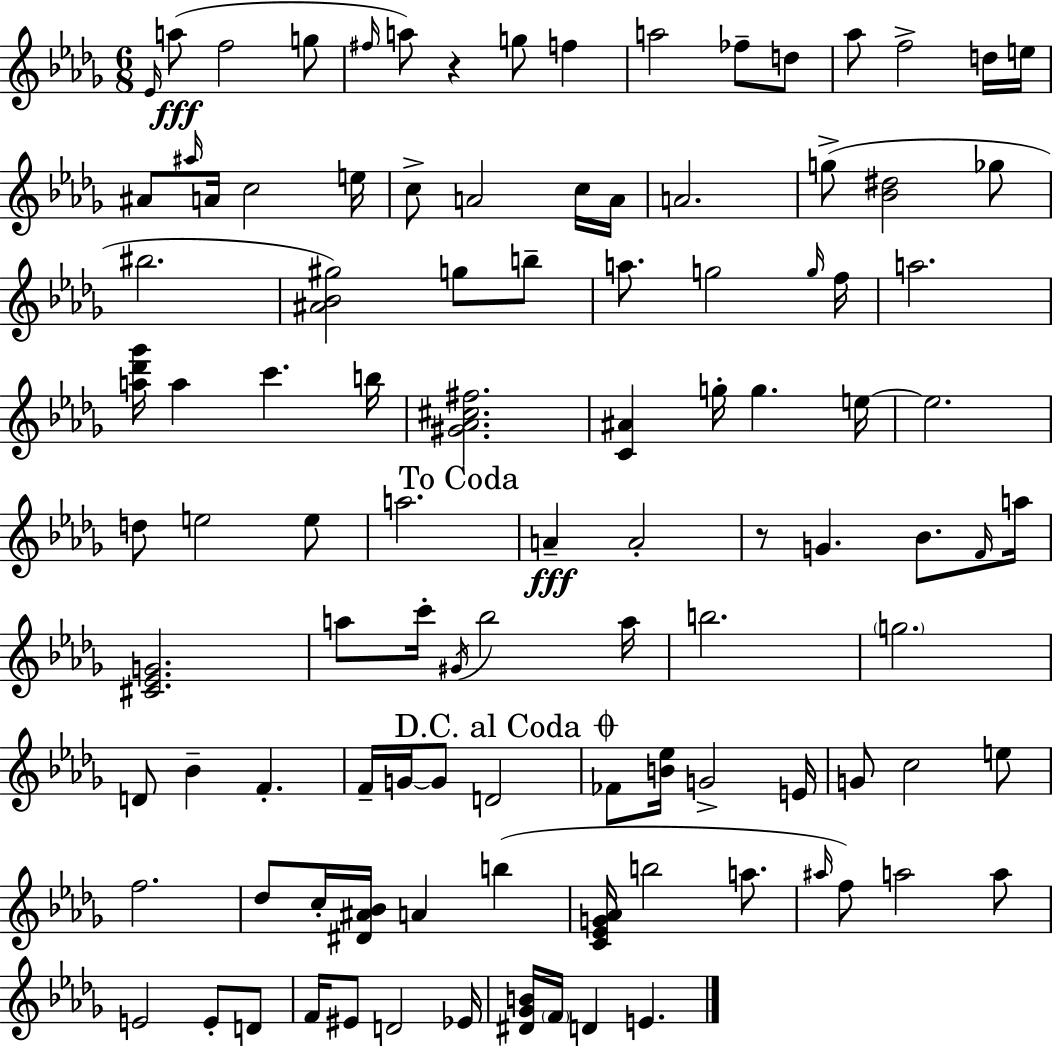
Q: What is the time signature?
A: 6/8